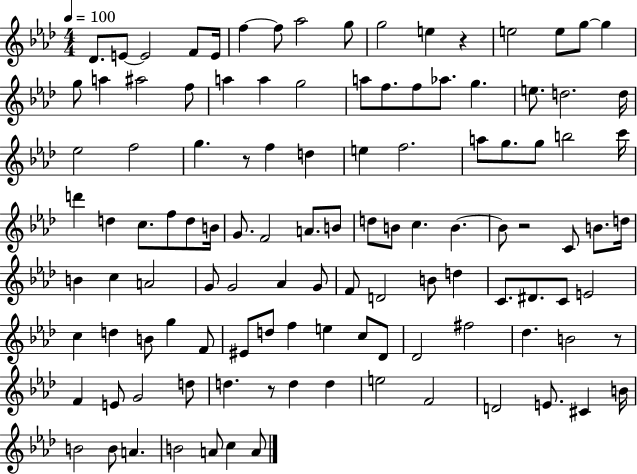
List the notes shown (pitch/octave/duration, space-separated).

Db4/e. E4/e E4/h F4/e E4/s F5/q F5/e Ab5/h G5/e G5/h E5/q R/q E5/h E5/e G5/e G5/q G5/e A5/q A#5/h F5/e A5/q A5/q G5/h A5/e F5/e. F5/e Ab5/e. G5/q. E5/e. D5/h. D5/s Eb5/h F5/h G5/q. R/e F5/q D5/q E5/q F5/h. A5/e G5/e. G5/e B5/h C6/s D6/q D5/q C5/e. F5/e D5/e B4/s G4/e. F4/h A4/e. B4/e D5/e B4/e C5/q. B4/q. B4/e R/h C4/e B4/e. D5/s B4/q C5/q A4/h G4/e G4/h Ab4/q G4/e F4/e D4/h B4/e D5/q C4/e. D#4/e. C4/e E4/h C5/q D5/q B4/e G5/q F4/e E#4/e D5/e F5/q E5/q C5/e Db4/e Db4/h F#5/h Db5/q. B4/h R/e F4/q E4/e G4/h D5/e D5/q. R/e D5/q D5/q E5/h F4/h D4/h E4/e. C#4/q B4/s B4/h B4/e A4/q. B4/h A4/e C5/q A4/e